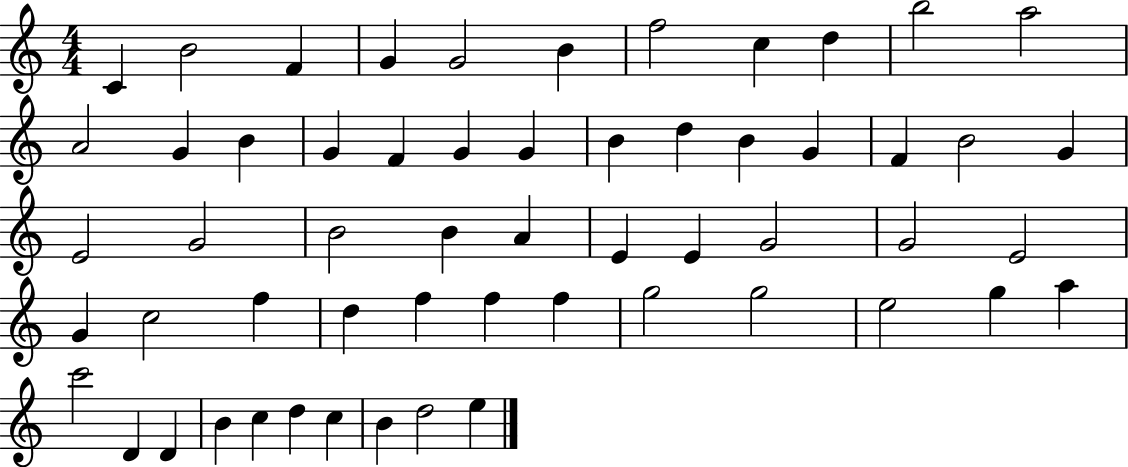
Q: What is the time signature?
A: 4/4